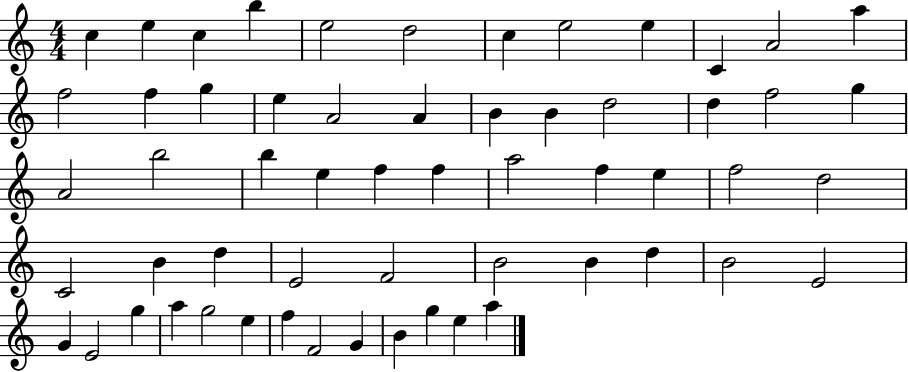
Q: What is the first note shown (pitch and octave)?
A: C5